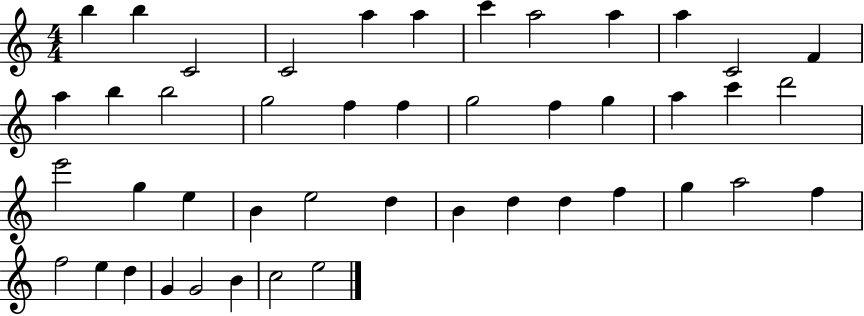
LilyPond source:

{
  \clef treble
  \numericTimeSignature
  \time 4/4
  \key c \major
  b''4 b''4 c'2 | c'2 a''4 a''4 | c'''4 a''2 a''4 | a''4 c'2 f'4 | \break a''4 b''4 b''2 | g''2 f''4 f''4 | g''2 f''4 g''4 | a''4 c'''4 d'''2 | \break e'''2 g''4 e''4 | b'4 e''2 d''4 | b'4 d''4 d''4 f''4 | g''4 a''2 f''4 | \break f''2 e''4 d''4 | g'4 g'2 b'4 | c''2 e''2 | \bar "|."
}